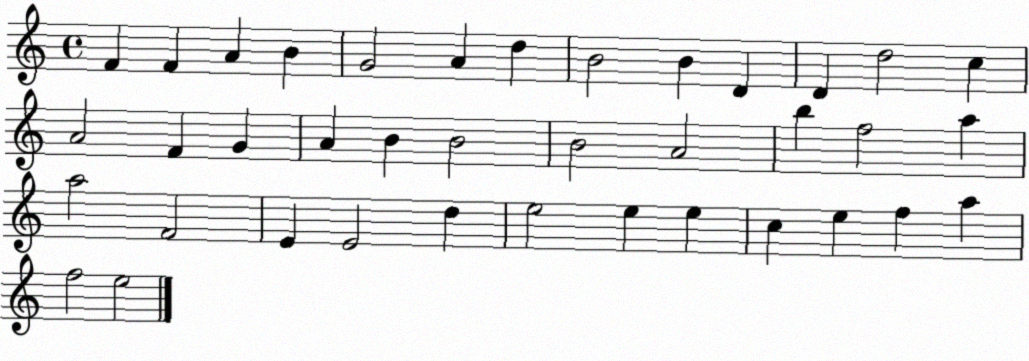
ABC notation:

X:1
T:
M:C
L:1/8
K:C
F2 F2 A2 B2 | G4 A2 d2 | B4 B2 D2 | D2 d4 c2 |
A4 F2 G2 | A2 B2 B4 | B4 A4 | b2 f4 a2 |
a4 F4 | E2 E4 d2 | e4 e2 e2 | c2 e2 f2 a2 |
f4 e4 |]